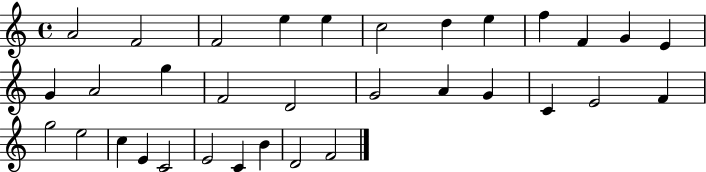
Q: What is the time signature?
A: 4/4